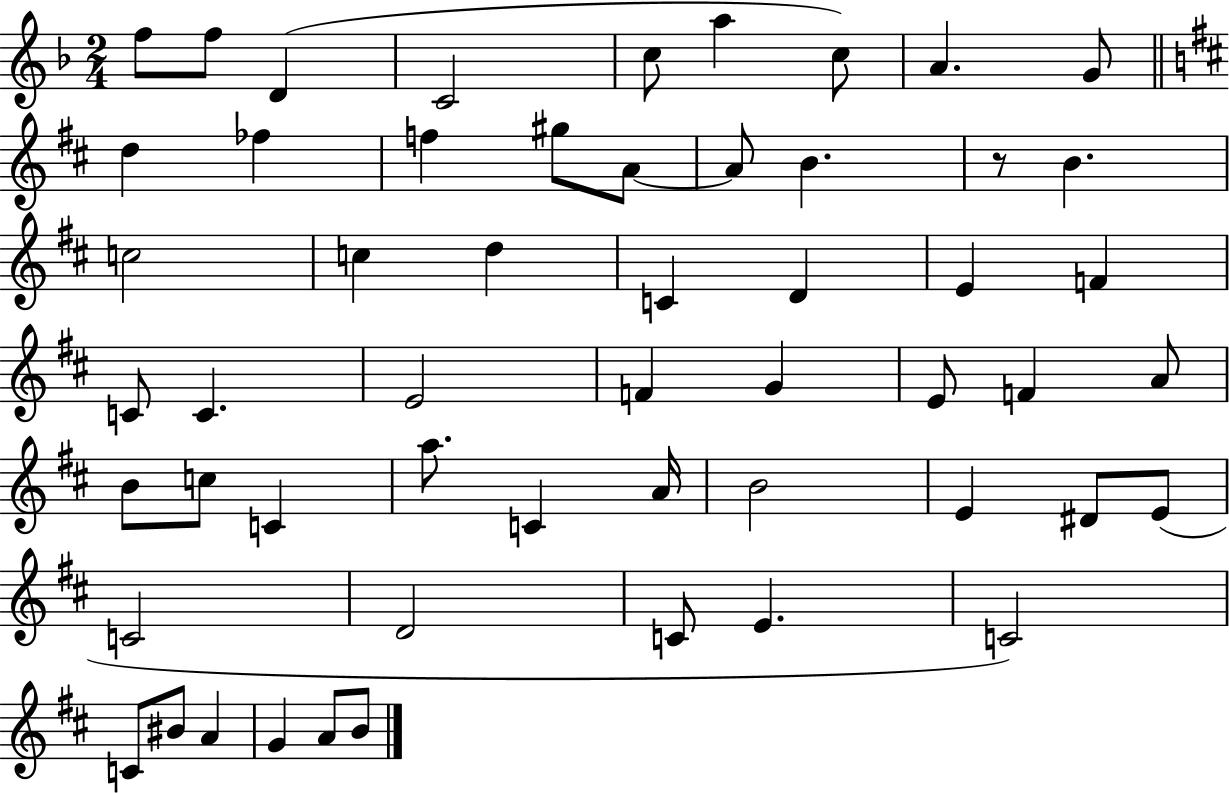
X:1
T:
M:2/4
L:1/8
K:F
f f (D2 | C4 | c a2 c) | A3 G ||
K:Bm
d2 _f2 | =f2 ^g A- | A B3 | z B3 |
=c4 | =c2 d2 | =C2 D2 | E2 =F2 |
=C =C3 | E4 | =F2 G2 | E =F2 A |
B =c =C2 | a3/2 =C2 A/2 | B4 | E2 ^D (E |
=C4 | D4 | =C E3 | =C4) |
=C ^B A2 | G2 A B |]